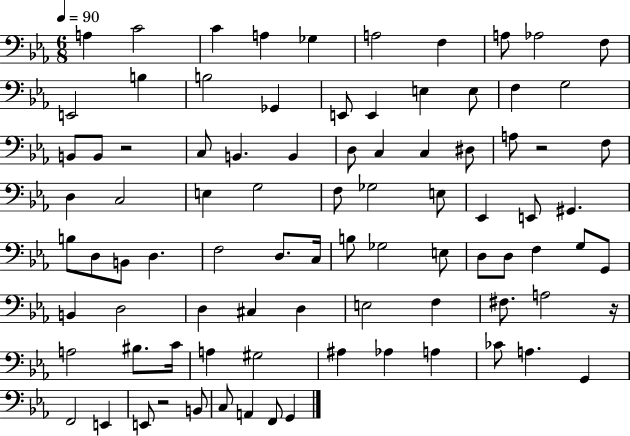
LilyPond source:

{
  \clef bass
  \numericTimeSignature
  \time 6/8
  \key ees \major
  \tempo 4 = 90
  a4 c'2 | c'4 a4 ges4 | a2 f4 | a8 aes2 f8 | \break e,2 b4 | b2 ges,4 | e,8 e,4 e4 e8 | f4 g2 | \break b,8 b,8 r2 | c8 b,4. b,4 | d8 c4 c4 dis8 | a8 r2 f8 | \break d4 c2 | e4 g2 | f8 ges2 e8 | ees,4 e,8 gis,4. | \break b8 d8 b,8 d4. | f2 d8. c16 | b8 ges2 e8 | d8 d8 f4 g8 g,8 | \break b,4 d2 | d4 cis4 d4 | e2 f4 | fis8. a2 r16 | \break a2 bis8. c'16 | a4 gis2 | ais4 aes4 a4 | ces'8 a4. g,4 | \break f,2 e,4 | e,8 r2 b,8 | c8 a,4 f,8 g,4 | \bar "|."
}